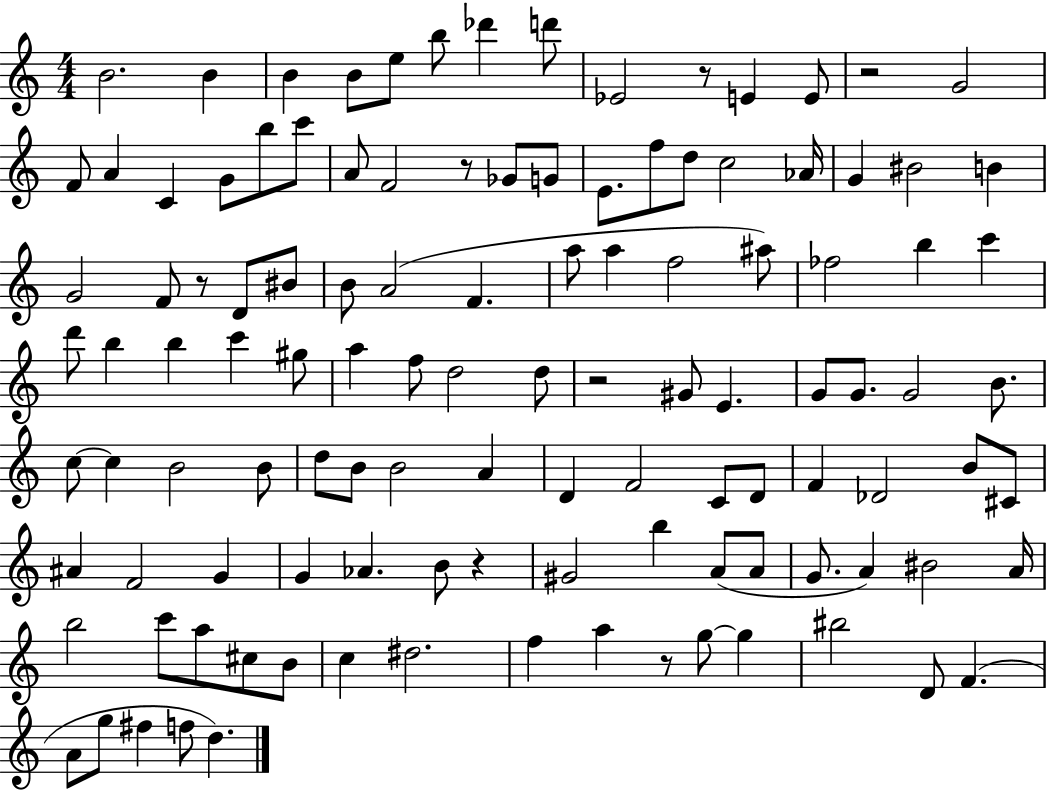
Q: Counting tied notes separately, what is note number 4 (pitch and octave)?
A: B4